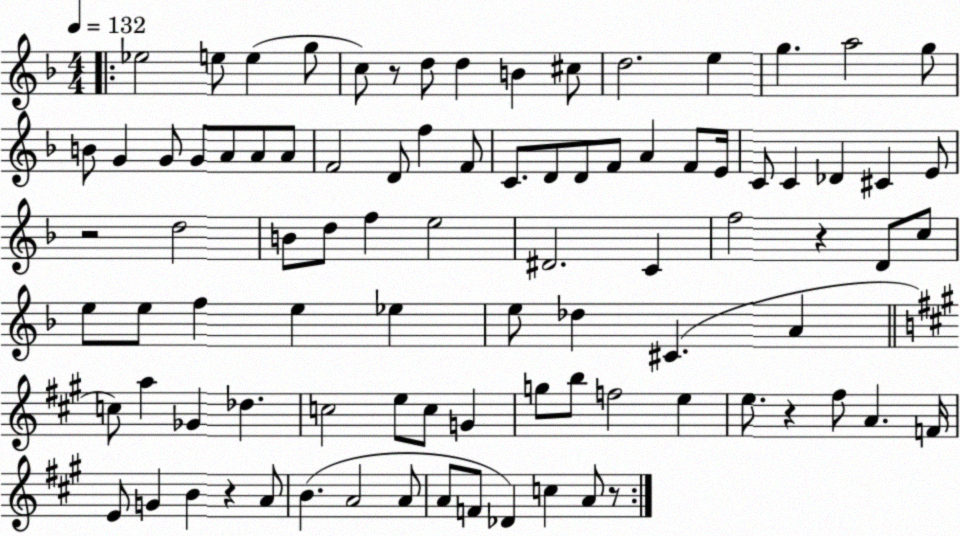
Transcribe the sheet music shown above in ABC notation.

X:1
T:
M:4/4
L:1/8
Q:1/4=132
K:F
|: _e4 =e (=e2 g | c) z d d2 =B2 ^c | d6 e2 | g3 a4 g |
=B G2 G G A A A | F4 D f2 F | C3/2 D D F A2 F E/2 | C C2 _D2 ^C2 E |
z4 d4 | =B d f2 e4 | ^D6 C2 | f4 z2 D c |
e e f2 e2 _e2 | e _d2 (^C3 A2 ||
K:A
=c) a2 _G2 _d3 | =c4 e =c =G2 | =g b =f4 e2 | e3/2 z2 f A3 =F/2 |
E =G2 B2 z2 A | (B3 A4 A | A =F _D2) =c2 A z :|